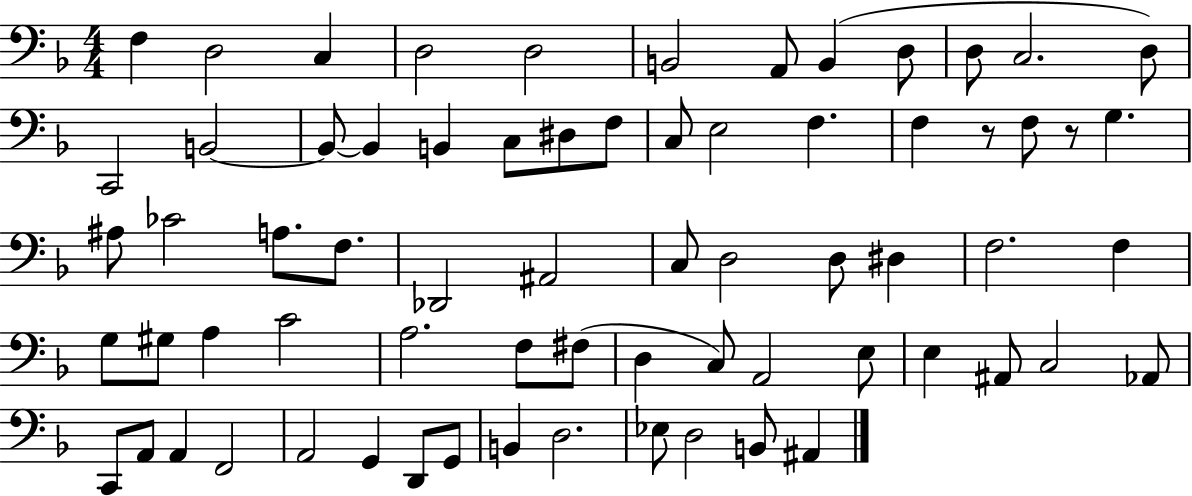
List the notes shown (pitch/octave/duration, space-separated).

F3/q D3/h C3/q D3/h D3/h B2/h A2/e B2/q D3/e D3/e C3/h. D3/e C2/h B2/h B2/e B2/q B2/q C3/e D#3/e F3/e C3/e E3/h F3/q. F3/q R/e F3/e R/e G3/q. A#3/e Cb4/h A3/e. F3/e. Db2/h A#2/h C3/e D3/h D3/e D#3/q F3/h. F3/q G3/e G#3/e A3/q C4/h A3/h. F3/e F#3/e D3/q C3/e A2/h E3/e E3/q A#2/e C3/h Ab2/e C2/e A2/e A2/q F2/h A2/h G2/q D2/e G2/e B2/q D3/h. Eb3/e D3/h B2/e A#2/q